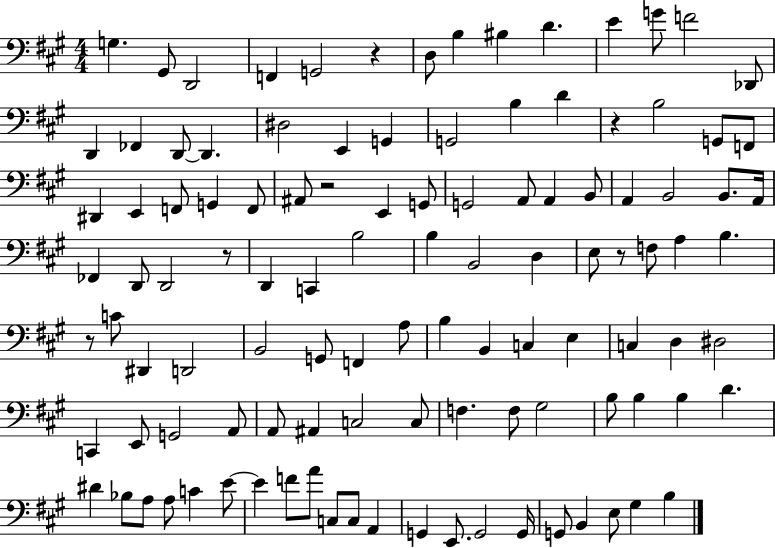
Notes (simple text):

G3/q. G#2/e D2/h F2/q G2/h R/q D3/e B3/q B#3/q D4/q. E4/q G4/e F4/h Db2/e D2/q Fb2/q D2/e D2/q. D#3/h E2/q G2/q G2/h B3/q D4/q R/q B3/h G2/e F2/e D#2/q E2/q F2/e G2/q F2/e A#2/e R/h E2/q G2/e G2/h A2/e A2/q B2/e A2/q B2/h B2/e. A2/s Fb2/q D2/e D2/h R/e D2/q C2/q B3/h B3/q B2/h D3/q E3/e R/e F3/e A3/q B3/q. R/e C4/e D#2/q D2/h B2/h G2/e F2/q A3/e B3/q B2/q C3/q E3/q C3/q D3/q D#3/h C2/q E2/e G2/h A2/e A2/e A#2/q C3/h C3/e F3/q. F3/e G#3/h B3/e B3/q B3/q D4/q. D#4/q Bb3/e A3/e A3/e C4/q E4/e E4/q F4/e A4/e C3/e C3/e A2/q G2/q E2/e. G2/h G2/s G2/e B2/q E3/e G#3/q B3/q